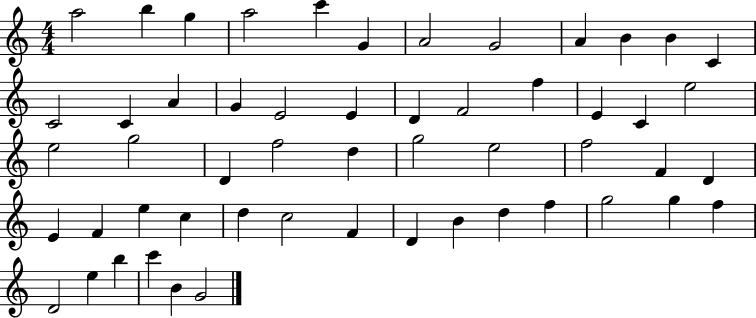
{
  \clef treble
  \numericTimeSignature
  \time 4/4
  \key c \major
  a''2 b''4 g''4 | a''2 c'''4 g'4 | a'2 g'2 | a'4 b'4 b'4 c'4 | \break c'2 c'4 a'4 | g'4 e'2 e'4 | d'4 f'2 f''4 | e'4 c'4 e''2 | \break e''2 g''2 | d'4 f''2 d''4 | g''2 e''2 | f''2 f'4 d'4 | \break e'4 f'4 e''4 c''4 | d''4 c''2 f'4 | d'4 b'4 d''4 f''4 | g''2 g''4 f''4 | \break d'2 e''4 b''4 | c'''4 b'4 g'2 | \bar "|."
}